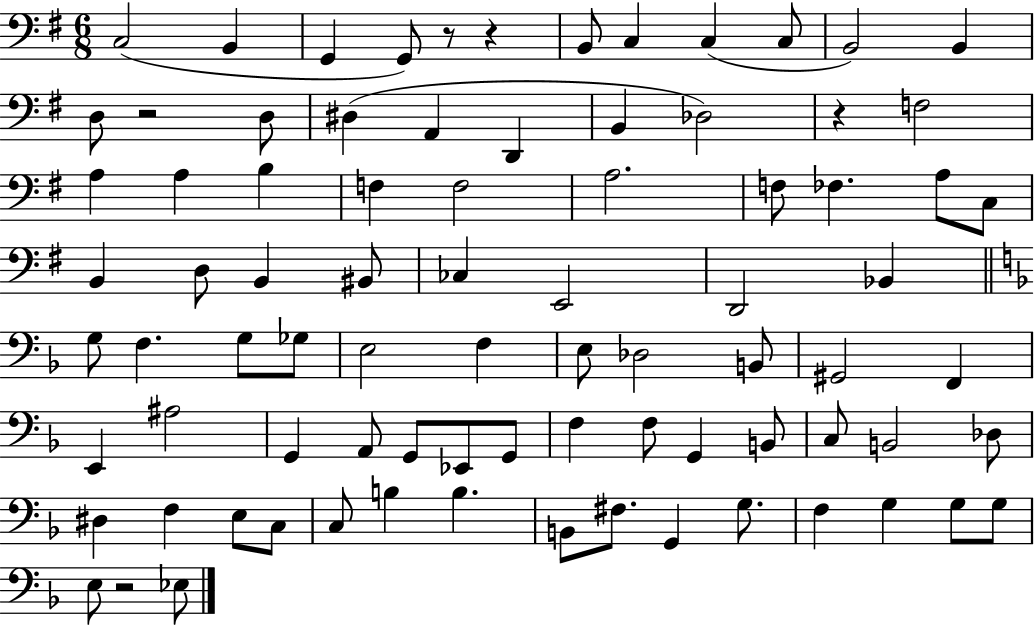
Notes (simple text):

C3/h B2/q G2/q G2/e R/e R/q B2/e C3/q C3/q C3/e B2/h B2/q D3/e R/h D3/e D#3/q A2/q D2/q B2/q Db3/h R/q F3/h A3/q A3/q B3/q F3/q F3/h A3/h. F3/e Fb3/q. A3/e C3/e B2/q D3/e B2/q B#2/e Cb3/q E2/h D2/h Bb2/q G3/e F3/q. G3/e Gb3/e E3/h F3/q E3/e Db3/h B2/e G#2/h F2/q E2/q A#3/h G2/q A2/e G2/e Eb2/e G2/e F3/q F3/e G2/q B2/e C3/e B2/h Db3/e D#3/q F3/q E3/e C3/e C3/e B3/q B3/q. B2/e F#3/e. G2/q G3/e. F3/q G3/q G3/e G3/e E3/e R/h Eb3/e